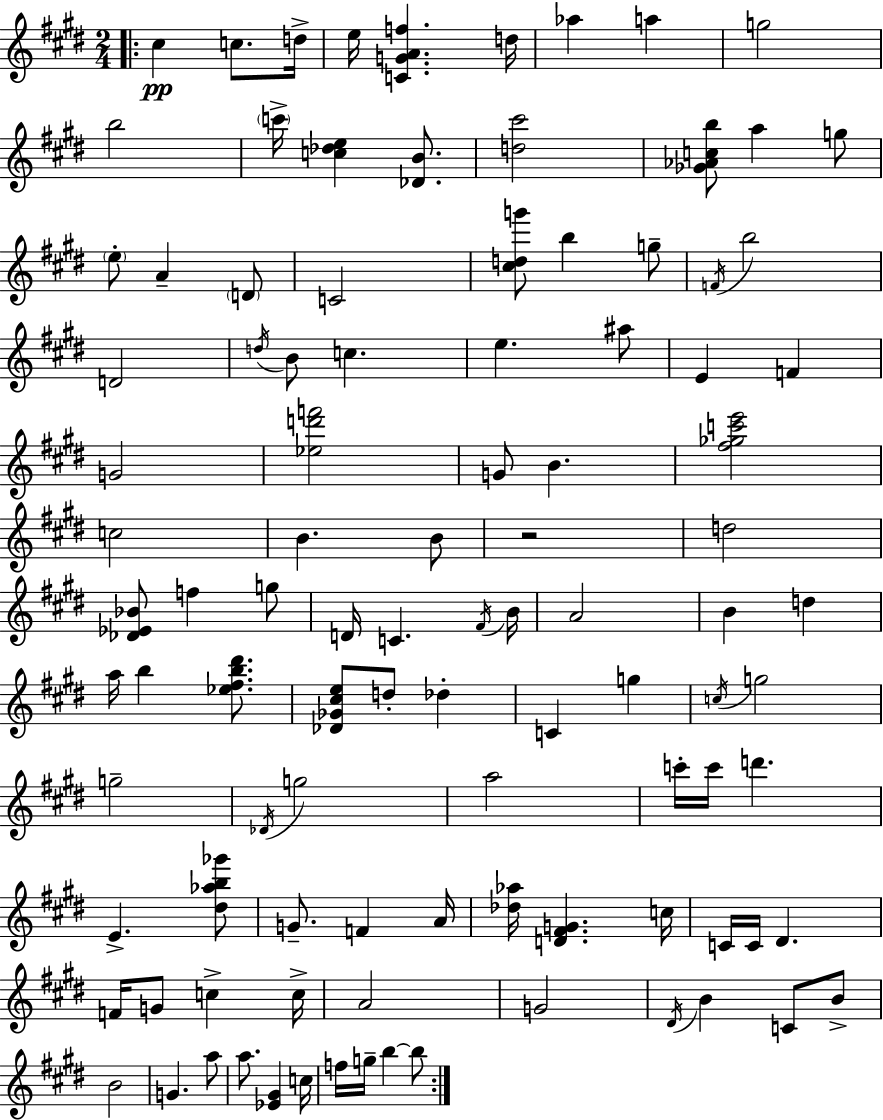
{
  \clef treble
  \numericTimeSignature
  \time 2/4
  \key e \major
  \repeat volta 2 { \bar ".|:" cis''4\pp c''8. d''16-> | e''16 <c' g' a' f''>4. d''16 | aes''4 a''4 | g''2 | \break b''2 | \parenthesize c'''16-> <c'' des'' e''>4 <des' b'>8. | <d'' cis'''>2 | <ges' aes' c'' b''>8 a''4 g''8 | \break \parenthesize e''8-. a'4-- \parenthesize d'8 | c'2 | <cis'' d'' g'''>8 b''4 g''8-- | \acciaccatura { f'16 } b''2 | \break d'2 | \acciaccatura { d''16 } b'8 c''4. | e''4. ais''8 | e'4 f'4 | \break g'2 | <ees'' d''' f'''>2 | g'8 b'4. | <fis'' ges'' c''' e'''>2 | \break c''2 | b'4. b'8 | r2 | d''2 | \break <des' ees' bes'>8 f''4 g''8 | d'16 c'4. \acciaccatura { fis'16 } b'16 | a'2 | b'4 d''4 | \break a''16 b''4 <ees'' fis'' b'' dis'''>8. | <des' ges' cis'' e''>8 d''8-. des''4-. | c'4 g''4 | \acciaccatura { c''16 } g''2 | \break g''2-- | \acciaccatura { des'16 } g''2 | a''2 | c'''16-. c'''16 d'''4. | \break e'4.-> <dis'' aes'' b'' ges'''>8 | g'8.-- f'4 a'16 | <des'' aes''>16 <d' fis' g'>4. c''16 | c'16 c'16 dis'4. | \break f'16 g'8 c''4-> c''16-> | a'2 | g'2 | \acciaccatura { dis'16 } b'4 c'8 b'8-> | \break b'2 | g'4. a''8 | a''8. <ees' gis'>4 c''16 | f''16 g''16-- b''4~ b''8 | \break }
}